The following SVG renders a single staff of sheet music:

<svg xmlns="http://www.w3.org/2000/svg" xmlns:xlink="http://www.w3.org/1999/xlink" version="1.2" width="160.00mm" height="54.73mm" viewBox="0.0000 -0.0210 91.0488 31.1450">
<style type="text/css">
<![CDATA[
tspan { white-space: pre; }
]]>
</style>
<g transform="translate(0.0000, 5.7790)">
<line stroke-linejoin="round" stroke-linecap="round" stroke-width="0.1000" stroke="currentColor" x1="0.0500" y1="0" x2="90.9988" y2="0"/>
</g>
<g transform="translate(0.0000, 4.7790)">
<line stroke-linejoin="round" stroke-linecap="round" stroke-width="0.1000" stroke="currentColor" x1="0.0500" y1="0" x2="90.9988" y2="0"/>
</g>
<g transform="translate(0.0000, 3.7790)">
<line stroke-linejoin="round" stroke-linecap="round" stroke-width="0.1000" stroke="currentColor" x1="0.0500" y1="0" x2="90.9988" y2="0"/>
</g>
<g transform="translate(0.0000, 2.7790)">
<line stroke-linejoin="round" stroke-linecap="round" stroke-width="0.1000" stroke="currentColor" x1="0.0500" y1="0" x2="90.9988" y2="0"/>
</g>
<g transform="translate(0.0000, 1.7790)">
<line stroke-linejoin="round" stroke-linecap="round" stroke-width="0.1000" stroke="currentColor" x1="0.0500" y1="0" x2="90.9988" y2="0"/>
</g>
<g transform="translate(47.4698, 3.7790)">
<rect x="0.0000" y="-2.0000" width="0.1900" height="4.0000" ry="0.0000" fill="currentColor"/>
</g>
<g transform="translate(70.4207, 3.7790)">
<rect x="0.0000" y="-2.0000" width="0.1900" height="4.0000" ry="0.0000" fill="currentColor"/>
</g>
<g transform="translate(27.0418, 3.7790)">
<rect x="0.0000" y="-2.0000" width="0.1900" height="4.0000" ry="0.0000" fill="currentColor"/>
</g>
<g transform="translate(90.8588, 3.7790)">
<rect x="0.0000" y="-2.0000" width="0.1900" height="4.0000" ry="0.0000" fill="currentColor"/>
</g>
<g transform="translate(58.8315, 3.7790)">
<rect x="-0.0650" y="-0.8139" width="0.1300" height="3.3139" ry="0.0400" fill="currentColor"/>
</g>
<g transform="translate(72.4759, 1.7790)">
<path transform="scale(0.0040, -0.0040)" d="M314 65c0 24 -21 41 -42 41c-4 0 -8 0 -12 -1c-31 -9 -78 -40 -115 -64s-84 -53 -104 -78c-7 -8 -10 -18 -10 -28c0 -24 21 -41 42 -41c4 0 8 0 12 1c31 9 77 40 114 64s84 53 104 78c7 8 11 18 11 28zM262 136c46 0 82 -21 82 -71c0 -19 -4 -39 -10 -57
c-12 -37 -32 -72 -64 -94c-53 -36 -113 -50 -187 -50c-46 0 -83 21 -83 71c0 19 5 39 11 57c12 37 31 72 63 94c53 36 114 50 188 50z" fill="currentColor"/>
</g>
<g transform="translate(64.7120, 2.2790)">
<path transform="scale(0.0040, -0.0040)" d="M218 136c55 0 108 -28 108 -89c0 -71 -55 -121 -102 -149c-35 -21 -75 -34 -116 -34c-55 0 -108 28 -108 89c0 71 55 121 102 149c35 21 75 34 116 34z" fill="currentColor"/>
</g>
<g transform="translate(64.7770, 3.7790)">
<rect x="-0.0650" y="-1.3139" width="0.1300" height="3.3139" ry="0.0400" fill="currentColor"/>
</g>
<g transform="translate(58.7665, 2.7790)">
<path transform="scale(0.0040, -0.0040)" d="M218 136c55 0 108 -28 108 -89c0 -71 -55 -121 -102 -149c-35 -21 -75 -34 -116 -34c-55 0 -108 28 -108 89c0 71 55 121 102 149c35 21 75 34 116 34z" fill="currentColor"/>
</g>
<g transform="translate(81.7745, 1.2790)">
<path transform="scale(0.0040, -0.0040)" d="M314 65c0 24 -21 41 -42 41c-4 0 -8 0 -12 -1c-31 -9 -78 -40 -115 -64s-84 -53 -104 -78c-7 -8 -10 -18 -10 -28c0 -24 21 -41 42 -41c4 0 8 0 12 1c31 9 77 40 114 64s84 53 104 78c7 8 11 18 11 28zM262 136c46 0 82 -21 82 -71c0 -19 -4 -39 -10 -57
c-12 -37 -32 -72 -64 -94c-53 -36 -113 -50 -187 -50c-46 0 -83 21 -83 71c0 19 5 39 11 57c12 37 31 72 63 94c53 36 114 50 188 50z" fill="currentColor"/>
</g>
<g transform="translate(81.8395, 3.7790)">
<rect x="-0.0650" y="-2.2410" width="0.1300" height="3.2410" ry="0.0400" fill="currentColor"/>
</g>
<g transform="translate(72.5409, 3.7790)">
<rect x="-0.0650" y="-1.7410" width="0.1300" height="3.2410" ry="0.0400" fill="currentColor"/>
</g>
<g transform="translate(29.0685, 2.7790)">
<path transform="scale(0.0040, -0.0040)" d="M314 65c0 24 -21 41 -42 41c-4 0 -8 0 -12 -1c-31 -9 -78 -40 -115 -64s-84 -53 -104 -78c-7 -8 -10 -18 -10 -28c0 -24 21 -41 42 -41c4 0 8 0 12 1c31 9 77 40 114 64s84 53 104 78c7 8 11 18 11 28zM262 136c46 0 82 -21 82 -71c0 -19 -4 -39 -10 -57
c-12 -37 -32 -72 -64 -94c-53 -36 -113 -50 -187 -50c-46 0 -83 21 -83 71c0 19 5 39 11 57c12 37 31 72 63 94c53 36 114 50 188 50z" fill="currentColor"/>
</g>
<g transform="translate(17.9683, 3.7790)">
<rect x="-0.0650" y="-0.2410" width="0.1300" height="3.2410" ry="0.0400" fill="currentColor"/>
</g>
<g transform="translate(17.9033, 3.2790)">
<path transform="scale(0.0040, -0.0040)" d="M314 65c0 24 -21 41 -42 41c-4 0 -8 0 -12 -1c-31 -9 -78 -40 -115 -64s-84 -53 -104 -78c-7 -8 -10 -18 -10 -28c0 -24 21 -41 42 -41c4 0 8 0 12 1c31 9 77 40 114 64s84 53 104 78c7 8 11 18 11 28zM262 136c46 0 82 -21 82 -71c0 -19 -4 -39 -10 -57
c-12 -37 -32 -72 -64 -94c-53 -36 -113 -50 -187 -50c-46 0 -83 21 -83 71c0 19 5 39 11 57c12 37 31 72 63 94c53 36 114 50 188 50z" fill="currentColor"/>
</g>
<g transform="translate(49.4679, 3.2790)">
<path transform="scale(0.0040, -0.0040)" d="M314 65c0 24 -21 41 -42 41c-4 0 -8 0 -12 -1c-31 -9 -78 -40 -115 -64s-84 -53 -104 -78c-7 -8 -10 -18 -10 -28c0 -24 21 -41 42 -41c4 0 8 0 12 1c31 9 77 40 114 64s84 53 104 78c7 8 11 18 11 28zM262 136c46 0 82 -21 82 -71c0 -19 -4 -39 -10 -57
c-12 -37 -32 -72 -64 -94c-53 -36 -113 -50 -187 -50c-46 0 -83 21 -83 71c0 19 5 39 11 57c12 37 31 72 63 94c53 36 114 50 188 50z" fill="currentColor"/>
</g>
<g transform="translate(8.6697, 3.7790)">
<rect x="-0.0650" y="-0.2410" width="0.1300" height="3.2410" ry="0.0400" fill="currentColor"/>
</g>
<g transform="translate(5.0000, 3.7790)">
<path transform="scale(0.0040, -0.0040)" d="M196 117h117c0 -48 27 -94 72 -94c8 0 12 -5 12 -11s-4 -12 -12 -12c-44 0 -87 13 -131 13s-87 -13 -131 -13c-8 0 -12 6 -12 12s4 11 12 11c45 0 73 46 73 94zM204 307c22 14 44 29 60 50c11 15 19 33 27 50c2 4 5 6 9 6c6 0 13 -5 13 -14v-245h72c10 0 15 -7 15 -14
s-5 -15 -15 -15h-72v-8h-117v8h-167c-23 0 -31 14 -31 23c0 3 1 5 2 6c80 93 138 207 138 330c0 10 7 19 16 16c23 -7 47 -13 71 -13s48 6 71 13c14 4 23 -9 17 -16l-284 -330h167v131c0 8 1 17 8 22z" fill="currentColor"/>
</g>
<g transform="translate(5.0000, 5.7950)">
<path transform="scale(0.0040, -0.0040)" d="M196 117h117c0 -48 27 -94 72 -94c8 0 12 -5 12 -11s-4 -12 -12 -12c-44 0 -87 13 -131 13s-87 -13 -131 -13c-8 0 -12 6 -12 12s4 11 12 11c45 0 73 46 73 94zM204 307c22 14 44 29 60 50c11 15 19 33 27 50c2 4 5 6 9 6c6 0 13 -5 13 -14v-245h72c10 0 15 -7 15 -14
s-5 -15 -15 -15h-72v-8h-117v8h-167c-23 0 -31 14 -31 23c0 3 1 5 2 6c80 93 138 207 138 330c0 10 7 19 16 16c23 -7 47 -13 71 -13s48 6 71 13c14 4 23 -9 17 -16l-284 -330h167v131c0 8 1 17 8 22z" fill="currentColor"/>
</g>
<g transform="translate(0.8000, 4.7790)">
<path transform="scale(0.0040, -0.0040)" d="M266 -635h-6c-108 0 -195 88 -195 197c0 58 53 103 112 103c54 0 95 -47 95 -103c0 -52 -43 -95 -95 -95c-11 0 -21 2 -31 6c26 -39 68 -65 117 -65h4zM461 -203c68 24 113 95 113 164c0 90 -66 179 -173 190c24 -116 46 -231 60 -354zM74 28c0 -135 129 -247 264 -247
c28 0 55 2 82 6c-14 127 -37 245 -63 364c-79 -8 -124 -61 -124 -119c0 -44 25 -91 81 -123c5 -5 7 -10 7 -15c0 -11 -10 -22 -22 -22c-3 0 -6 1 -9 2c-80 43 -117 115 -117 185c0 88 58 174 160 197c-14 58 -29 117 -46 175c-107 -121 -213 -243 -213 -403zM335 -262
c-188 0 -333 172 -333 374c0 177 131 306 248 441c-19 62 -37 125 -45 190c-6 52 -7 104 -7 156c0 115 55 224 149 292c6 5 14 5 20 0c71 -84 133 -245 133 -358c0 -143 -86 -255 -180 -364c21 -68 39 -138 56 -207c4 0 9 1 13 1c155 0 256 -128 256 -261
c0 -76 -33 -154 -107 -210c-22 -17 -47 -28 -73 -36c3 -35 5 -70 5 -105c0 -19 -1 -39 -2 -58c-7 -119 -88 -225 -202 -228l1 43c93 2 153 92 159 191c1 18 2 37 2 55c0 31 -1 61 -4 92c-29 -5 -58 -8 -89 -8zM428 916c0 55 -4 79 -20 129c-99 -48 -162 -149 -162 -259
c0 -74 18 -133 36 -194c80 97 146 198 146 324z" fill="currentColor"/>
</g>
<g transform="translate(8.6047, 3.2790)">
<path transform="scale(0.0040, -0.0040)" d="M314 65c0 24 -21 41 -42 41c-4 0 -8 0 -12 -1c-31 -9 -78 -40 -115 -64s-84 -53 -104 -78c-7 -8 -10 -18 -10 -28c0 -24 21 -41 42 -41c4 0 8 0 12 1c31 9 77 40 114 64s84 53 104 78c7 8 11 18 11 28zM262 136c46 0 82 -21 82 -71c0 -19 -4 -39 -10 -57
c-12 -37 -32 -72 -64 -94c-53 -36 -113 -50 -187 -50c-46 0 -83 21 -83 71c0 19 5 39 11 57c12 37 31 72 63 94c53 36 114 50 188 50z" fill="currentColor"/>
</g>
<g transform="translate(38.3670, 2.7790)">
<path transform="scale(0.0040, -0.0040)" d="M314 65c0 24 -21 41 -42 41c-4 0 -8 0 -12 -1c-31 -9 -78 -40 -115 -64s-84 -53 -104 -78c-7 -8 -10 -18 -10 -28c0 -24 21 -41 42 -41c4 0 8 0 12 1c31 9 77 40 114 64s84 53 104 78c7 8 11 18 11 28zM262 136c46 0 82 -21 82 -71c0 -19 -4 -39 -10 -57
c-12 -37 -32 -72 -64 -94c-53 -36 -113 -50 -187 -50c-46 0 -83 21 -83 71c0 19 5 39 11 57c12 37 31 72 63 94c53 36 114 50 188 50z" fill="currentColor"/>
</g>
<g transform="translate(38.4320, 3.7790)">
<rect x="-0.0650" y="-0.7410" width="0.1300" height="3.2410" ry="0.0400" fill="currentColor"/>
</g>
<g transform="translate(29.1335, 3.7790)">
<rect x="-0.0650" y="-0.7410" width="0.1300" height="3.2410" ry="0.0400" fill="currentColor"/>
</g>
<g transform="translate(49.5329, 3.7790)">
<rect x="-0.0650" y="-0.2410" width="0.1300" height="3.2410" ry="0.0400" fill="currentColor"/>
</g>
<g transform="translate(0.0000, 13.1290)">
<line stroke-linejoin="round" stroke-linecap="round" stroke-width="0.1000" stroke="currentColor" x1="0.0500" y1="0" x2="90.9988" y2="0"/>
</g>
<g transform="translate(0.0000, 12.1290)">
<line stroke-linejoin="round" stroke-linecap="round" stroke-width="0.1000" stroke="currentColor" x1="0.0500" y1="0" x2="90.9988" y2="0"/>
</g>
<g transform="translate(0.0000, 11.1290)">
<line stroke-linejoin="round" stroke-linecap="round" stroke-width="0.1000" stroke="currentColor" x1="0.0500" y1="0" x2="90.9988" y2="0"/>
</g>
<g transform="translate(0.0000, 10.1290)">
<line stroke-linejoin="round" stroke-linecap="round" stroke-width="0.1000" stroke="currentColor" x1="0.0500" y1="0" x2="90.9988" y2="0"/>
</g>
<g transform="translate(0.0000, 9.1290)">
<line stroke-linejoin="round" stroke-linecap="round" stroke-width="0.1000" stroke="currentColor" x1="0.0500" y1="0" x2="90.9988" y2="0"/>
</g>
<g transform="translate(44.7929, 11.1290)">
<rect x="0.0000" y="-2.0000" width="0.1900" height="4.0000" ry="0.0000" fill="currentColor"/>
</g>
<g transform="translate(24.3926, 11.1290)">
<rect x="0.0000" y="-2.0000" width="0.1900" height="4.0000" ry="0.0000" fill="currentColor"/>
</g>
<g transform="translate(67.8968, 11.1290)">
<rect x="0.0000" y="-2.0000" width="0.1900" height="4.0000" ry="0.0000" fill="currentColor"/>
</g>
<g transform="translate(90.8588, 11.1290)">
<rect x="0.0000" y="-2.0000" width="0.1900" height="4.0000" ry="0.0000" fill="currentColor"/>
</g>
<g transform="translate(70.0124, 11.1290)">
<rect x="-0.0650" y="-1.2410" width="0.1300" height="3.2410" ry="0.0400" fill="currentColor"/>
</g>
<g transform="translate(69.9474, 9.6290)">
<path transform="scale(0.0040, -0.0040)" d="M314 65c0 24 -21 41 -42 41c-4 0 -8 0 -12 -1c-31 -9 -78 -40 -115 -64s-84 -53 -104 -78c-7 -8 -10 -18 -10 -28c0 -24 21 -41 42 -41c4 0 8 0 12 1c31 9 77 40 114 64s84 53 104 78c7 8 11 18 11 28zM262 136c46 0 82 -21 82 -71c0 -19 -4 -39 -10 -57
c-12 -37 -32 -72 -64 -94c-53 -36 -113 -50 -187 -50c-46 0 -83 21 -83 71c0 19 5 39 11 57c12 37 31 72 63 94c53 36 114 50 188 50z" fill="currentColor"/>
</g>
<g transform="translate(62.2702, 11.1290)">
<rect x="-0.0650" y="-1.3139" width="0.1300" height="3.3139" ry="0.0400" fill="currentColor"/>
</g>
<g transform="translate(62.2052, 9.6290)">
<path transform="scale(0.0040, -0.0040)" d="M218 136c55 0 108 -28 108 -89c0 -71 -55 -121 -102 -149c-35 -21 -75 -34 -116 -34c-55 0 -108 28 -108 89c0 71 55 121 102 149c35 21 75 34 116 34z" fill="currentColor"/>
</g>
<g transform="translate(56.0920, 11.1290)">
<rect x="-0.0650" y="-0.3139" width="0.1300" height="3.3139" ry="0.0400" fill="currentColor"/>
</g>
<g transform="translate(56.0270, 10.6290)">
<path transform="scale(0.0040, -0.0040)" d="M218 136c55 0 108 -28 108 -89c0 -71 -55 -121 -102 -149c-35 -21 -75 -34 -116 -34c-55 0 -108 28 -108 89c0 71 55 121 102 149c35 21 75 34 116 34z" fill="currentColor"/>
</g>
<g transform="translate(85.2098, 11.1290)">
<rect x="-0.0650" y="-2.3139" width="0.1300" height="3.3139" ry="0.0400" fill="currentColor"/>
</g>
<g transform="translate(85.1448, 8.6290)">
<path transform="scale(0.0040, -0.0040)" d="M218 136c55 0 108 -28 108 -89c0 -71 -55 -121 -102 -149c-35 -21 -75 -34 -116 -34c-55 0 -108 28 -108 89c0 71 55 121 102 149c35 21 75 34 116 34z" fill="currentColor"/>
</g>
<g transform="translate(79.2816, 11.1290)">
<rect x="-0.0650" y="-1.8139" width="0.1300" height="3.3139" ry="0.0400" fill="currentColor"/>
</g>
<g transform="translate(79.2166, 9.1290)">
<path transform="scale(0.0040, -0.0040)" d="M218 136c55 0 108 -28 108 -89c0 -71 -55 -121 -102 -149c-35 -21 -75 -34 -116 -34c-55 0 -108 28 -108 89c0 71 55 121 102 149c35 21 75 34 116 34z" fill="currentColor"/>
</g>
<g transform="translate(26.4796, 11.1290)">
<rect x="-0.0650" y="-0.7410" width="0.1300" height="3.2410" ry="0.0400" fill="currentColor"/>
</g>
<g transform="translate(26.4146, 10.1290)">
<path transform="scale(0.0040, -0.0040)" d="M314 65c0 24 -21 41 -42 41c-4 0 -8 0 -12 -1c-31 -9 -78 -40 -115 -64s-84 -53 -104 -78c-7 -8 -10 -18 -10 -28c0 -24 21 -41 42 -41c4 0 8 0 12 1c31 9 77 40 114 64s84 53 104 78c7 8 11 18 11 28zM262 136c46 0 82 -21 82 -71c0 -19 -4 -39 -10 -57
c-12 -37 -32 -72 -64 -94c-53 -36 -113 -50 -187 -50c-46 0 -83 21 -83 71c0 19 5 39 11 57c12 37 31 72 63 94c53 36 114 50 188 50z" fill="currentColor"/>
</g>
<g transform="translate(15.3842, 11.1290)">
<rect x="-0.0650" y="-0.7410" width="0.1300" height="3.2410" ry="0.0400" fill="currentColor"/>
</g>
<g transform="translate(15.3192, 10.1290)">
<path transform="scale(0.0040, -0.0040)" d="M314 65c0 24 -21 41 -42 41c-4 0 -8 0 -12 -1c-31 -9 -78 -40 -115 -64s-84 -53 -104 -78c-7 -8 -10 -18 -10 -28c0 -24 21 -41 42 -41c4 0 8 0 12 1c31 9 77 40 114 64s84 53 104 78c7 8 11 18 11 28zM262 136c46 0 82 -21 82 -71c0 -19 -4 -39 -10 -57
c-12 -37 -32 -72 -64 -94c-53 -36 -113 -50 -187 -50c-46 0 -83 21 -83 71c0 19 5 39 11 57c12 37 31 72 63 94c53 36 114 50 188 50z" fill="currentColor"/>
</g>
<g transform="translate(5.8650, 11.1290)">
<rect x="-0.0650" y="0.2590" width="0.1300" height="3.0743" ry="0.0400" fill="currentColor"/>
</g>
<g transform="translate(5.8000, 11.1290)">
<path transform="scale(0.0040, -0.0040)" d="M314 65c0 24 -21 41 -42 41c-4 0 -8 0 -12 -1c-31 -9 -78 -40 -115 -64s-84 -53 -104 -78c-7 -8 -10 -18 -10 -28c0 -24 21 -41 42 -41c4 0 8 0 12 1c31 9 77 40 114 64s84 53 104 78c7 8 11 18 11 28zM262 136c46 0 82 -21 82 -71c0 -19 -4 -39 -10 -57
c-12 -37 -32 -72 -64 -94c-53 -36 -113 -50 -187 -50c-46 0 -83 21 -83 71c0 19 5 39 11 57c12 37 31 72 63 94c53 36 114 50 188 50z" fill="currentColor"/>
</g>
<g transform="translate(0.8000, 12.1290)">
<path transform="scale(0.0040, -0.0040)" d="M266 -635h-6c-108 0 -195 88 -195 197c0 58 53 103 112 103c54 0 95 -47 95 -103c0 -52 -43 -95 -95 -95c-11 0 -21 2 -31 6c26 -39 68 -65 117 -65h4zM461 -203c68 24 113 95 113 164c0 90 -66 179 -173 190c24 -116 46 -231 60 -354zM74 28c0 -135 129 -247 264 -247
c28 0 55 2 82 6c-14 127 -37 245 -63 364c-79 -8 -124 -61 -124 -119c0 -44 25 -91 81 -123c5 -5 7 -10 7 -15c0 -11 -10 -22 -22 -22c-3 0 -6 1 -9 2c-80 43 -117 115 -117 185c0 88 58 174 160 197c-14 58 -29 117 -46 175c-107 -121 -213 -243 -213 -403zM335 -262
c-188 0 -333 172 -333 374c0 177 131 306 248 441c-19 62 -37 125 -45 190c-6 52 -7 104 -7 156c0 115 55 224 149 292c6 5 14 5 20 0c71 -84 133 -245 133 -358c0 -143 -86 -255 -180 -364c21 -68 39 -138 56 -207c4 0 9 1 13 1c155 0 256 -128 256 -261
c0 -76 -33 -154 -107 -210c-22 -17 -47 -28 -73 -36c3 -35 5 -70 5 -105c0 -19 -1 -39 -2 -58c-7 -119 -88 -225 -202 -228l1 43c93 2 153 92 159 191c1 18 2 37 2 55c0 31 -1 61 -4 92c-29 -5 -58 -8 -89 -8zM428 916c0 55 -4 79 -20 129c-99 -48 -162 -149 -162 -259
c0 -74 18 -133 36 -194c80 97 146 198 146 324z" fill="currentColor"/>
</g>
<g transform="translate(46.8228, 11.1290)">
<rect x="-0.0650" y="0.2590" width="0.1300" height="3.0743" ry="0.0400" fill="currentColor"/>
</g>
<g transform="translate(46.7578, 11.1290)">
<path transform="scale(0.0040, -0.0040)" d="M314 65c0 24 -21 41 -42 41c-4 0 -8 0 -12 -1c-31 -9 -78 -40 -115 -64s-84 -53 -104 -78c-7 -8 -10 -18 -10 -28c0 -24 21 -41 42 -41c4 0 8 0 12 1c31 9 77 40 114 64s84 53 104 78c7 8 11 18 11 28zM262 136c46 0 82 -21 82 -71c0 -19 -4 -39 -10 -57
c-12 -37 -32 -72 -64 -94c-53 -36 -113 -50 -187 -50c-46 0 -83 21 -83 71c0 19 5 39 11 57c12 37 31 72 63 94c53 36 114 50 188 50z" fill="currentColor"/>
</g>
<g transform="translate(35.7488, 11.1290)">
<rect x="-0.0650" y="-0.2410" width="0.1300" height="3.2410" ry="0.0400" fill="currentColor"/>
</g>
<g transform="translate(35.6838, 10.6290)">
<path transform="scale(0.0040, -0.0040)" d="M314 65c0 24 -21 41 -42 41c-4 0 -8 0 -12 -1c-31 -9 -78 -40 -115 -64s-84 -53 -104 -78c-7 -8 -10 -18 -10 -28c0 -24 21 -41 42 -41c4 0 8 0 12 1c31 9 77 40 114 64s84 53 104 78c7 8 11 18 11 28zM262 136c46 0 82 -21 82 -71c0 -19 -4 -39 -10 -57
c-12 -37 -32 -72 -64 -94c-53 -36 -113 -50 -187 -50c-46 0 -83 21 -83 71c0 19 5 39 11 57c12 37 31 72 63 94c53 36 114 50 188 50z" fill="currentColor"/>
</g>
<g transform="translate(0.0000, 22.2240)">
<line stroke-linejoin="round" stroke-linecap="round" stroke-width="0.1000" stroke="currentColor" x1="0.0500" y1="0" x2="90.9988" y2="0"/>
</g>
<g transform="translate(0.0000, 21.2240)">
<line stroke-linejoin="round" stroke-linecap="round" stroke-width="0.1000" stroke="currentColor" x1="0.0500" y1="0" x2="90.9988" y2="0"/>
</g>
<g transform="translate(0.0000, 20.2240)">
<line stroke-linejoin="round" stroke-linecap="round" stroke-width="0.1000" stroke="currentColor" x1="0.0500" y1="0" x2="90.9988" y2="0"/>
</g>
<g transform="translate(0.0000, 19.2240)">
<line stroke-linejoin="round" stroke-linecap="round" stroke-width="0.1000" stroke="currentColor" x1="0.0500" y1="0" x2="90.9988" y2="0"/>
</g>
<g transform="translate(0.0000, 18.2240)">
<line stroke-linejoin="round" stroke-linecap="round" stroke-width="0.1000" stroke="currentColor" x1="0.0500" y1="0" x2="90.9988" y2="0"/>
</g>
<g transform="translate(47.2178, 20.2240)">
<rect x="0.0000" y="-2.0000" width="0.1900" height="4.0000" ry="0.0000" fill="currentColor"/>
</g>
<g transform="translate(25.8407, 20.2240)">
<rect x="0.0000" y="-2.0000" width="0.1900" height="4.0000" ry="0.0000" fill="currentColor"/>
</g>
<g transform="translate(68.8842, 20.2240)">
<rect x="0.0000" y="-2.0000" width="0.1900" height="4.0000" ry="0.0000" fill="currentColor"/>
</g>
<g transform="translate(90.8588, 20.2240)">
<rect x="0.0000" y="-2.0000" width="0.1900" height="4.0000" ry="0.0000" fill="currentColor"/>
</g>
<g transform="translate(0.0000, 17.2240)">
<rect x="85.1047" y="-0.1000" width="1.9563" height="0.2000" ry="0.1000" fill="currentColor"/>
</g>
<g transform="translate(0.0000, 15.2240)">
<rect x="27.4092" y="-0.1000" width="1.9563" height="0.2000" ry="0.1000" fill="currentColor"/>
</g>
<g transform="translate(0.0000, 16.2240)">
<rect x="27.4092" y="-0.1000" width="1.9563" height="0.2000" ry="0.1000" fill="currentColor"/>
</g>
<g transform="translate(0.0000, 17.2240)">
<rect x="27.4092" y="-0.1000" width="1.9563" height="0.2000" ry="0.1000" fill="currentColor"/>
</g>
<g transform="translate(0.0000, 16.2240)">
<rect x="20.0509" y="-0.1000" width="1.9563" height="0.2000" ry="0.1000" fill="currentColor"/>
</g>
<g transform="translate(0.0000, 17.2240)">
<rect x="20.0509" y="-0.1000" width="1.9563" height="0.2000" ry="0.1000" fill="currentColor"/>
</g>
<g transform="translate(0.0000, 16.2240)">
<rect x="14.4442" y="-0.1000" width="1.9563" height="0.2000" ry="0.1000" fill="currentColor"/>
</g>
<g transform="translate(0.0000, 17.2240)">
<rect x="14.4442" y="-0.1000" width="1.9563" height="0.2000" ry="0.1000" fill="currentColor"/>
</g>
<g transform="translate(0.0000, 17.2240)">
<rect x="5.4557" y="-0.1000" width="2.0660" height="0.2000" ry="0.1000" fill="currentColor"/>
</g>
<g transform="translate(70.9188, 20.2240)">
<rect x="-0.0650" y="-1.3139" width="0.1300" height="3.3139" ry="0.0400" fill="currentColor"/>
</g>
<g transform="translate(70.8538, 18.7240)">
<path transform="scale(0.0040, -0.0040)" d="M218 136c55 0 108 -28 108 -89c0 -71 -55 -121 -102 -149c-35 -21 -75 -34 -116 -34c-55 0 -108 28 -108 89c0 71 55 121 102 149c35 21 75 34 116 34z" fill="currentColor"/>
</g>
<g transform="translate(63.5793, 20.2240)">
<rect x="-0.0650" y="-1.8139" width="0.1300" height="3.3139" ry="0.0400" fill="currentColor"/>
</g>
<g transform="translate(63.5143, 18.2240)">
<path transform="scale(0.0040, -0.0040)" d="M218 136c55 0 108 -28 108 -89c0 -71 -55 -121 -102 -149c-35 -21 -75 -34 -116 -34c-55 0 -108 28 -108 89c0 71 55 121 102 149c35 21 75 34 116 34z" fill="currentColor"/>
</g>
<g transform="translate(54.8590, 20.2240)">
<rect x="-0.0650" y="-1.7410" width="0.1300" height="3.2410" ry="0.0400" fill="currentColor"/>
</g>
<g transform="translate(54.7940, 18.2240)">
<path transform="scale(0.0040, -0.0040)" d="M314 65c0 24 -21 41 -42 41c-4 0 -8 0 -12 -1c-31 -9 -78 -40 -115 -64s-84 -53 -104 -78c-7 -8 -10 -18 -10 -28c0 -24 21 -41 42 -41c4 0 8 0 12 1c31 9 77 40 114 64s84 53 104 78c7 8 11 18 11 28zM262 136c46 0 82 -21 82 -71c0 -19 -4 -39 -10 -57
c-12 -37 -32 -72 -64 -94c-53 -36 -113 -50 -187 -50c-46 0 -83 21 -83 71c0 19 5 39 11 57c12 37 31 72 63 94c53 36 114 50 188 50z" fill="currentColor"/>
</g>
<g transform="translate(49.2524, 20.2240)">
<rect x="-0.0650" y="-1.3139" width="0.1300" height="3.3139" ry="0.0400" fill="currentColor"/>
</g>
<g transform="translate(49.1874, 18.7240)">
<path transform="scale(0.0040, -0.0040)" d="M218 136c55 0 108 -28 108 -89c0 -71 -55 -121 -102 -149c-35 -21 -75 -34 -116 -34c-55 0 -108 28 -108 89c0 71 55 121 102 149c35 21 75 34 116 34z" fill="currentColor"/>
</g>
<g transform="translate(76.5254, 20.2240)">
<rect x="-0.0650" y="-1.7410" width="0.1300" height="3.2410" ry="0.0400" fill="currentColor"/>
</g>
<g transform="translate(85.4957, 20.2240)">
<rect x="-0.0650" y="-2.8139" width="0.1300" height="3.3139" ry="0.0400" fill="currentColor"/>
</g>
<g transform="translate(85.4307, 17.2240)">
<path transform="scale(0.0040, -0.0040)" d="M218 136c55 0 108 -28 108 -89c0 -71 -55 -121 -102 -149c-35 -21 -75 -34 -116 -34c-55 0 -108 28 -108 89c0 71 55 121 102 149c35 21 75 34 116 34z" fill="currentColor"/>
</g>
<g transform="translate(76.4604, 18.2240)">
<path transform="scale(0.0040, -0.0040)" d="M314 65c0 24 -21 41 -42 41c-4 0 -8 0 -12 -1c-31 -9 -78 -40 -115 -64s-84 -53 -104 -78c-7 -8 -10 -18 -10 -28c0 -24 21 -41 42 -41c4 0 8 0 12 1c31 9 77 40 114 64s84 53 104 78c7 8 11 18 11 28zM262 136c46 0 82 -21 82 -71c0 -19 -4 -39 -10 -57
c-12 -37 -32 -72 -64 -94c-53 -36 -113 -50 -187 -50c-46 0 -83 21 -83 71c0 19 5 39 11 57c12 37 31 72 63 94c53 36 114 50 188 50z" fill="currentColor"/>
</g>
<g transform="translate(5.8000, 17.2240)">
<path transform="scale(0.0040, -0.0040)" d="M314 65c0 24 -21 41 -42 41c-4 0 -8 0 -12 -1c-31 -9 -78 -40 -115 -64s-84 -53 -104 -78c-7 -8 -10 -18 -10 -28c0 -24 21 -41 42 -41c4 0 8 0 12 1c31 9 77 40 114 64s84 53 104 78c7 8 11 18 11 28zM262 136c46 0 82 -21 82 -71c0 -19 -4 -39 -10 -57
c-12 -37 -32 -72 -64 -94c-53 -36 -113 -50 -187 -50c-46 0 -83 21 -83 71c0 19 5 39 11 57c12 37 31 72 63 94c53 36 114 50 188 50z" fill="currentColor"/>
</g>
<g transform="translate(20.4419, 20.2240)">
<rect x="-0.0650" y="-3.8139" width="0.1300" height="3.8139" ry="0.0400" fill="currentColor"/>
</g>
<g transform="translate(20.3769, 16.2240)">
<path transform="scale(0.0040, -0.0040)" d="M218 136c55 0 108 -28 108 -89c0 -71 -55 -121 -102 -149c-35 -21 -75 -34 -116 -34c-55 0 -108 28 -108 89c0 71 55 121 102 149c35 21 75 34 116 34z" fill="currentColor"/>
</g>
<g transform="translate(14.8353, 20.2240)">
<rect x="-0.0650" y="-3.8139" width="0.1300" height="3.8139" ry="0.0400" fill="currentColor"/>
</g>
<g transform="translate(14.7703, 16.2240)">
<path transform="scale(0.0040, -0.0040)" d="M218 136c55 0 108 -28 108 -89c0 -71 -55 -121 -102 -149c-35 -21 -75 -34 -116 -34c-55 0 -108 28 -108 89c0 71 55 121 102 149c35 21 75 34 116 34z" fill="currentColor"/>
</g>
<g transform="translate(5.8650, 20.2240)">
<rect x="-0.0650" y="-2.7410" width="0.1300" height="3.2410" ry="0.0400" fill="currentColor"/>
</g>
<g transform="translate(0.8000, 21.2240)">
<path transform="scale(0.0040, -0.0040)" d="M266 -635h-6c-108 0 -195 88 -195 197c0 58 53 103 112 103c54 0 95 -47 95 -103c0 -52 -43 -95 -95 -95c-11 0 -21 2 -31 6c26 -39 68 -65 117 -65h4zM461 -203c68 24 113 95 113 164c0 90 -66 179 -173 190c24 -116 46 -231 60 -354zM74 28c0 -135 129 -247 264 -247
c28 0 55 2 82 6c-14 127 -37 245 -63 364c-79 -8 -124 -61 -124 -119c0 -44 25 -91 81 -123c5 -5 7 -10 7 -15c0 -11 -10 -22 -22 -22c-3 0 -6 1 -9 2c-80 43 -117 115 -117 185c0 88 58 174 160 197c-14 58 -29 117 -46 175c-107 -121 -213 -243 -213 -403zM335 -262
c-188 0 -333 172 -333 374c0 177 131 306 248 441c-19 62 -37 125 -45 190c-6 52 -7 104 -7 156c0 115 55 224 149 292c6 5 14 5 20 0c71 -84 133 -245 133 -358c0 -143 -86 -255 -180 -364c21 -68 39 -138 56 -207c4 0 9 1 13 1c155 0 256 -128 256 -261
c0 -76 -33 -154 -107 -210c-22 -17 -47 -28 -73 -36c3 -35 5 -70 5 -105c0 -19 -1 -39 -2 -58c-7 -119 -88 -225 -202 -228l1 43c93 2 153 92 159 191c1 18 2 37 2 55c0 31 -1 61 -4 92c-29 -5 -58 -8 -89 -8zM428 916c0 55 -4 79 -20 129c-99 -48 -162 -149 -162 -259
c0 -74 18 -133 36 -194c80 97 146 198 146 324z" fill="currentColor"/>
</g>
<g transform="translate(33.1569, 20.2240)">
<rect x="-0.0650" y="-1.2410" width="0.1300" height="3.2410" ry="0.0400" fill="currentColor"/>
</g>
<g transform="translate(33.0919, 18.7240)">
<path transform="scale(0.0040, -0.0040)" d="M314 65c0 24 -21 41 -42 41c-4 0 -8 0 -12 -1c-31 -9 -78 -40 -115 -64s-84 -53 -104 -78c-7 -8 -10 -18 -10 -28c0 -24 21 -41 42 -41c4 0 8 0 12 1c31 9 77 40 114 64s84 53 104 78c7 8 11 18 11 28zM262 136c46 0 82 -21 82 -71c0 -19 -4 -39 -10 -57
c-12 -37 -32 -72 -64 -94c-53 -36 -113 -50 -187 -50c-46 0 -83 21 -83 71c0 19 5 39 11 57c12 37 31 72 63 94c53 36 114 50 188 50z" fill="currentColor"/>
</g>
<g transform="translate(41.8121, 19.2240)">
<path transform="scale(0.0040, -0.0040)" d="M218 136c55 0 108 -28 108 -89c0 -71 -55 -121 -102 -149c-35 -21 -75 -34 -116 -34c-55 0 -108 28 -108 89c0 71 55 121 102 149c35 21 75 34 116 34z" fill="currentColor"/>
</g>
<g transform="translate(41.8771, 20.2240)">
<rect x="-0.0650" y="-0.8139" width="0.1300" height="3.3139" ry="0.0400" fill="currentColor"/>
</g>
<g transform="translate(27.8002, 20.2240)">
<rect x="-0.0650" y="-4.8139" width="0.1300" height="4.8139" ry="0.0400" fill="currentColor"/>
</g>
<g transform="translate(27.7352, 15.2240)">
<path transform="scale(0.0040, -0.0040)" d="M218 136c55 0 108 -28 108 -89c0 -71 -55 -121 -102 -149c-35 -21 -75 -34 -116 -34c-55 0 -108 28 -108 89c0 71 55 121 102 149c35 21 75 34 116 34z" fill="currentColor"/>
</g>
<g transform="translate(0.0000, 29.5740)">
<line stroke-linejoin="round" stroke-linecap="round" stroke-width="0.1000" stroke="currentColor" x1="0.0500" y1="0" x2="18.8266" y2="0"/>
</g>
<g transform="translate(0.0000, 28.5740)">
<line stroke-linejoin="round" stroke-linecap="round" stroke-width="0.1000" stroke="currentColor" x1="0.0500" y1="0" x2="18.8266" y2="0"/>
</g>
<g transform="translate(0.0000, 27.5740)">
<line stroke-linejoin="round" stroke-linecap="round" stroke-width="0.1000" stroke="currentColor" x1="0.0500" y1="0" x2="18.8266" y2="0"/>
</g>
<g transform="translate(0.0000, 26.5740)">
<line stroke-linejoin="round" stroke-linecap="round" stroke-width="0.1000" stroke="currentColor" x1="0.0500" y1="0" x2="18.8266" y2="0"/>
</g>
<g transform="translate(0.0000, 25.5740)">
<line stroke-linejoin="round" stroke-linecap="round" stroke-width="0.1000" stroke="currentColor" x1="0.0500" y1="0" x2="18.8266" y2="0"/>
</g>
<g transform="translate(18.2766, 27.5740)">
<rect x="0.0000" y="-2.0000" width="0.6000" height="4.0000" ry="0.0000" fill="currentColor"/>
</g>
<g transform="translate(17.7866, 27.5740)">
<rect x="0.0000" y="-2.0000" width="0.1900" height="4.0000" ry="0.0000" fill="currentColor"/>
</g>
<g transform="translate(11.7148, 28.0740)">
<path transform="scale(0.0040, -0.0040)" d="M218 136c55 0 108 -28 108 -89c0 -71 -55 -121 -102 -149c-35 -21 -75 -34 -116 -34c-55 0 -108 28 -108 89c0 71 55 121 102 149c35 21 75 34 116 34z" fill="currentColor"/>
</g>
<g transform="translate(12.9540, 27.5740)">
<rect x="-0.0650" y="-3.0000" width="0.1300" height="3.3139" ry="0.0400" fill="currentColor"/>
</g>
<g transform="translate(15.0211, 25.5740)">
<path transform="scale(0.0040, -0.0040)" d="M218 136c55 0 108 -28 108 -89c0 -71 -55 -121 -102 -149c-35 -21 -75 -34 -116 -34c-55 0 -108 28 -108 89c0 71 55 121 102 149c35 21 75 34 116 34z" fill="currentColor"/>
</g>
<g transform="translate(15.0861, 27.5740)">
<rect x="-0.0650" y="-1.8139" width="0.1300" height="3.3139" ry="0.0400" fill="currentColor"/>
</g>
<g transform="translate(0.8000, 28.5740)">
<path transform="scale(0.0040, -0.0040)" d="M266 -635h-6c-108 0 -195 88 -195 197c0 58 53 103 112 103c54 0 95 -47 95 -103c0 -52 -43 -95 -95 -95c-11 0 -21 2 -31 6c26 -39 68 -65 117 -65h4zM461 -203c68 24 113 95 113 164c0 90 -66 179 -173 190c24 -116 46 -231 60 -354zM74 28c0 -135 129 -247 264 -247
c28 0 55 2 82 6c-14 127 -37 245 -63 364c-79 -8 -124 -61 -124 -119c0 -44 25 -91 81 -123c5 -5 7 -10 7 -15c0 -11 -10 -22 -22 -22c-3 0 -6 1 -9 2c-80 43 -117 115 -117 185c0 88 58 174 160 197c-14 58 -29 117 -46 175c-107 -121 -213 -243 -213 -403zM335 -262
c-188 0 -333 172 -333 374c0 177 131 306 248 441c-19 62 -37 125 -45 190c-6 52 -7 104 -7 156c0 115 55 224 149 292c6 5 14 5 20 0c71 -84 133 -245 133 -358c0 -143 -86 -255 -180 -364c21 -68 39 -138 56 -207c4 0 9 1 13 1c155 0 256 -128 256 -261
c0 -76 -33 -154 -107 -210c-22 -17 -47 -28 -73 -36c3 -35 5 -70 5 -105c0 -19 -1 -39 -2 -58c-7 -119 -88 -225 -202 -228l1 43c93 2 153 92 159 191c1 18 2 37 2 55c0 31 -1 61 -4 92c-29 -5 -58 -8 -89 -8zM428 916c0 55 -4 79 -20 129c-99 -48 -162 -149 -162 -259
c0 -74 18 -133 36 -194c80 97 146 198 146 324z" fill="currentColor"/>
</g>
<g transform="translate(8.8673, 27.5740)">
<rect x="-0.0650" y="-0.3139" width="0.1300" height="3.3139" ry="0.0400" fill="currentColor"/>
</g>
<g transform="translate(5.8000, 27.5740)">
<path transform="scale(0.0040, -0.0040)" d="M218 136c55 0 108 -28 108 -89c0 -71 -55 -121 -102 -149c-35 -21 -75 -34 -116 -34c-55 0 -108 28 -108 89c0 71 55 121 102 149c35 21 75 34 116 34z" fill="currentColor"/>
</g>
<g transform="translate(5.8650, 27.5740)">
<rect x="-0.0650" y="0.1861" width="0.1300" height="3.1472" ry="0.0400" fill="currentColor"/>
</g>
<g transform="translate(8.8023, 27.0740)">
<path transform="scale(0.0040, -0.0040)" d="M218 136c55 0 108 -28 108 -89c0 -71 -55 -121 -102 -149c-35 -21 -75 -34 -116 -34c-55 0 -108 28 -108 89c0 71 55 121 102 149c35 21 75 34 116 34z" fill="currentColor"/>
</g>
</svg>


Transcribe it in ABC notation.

X:1
T:
M:4/4
L:1/8
K:C
c4 c4 | d4 d4 | c4 d2 e2 | f4 g4 |
B4 d4 | d4 c4 | B4 c2 e2 | e4 f2 g2 |
a4 c'2 c'2 | e'2 e4 d2 | e2 f4 f2 | e2 f4 a2 |
B2 c2 A2 f2 |]